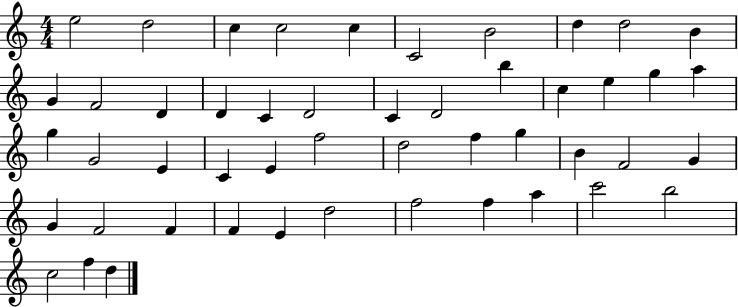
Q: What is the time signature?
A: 4/4